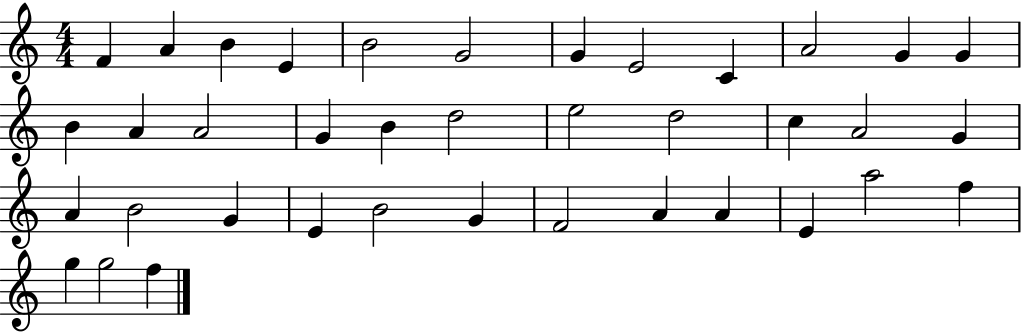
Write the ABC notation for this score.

X:1
T:
M:4/4
L:1/8
K:C
F2 A2 B2 E2 | B4 G4 | G2 E4 C2 | A4 G2 G2 |
B2 A2 A4 | G2 B2 d4 | e4 d4 | c2 A4 G2 |
A2 B4 G2 | E2 B4 G2 | F4 A2 A2 | E2 a4 f2 |
g2 g4 f2 |]